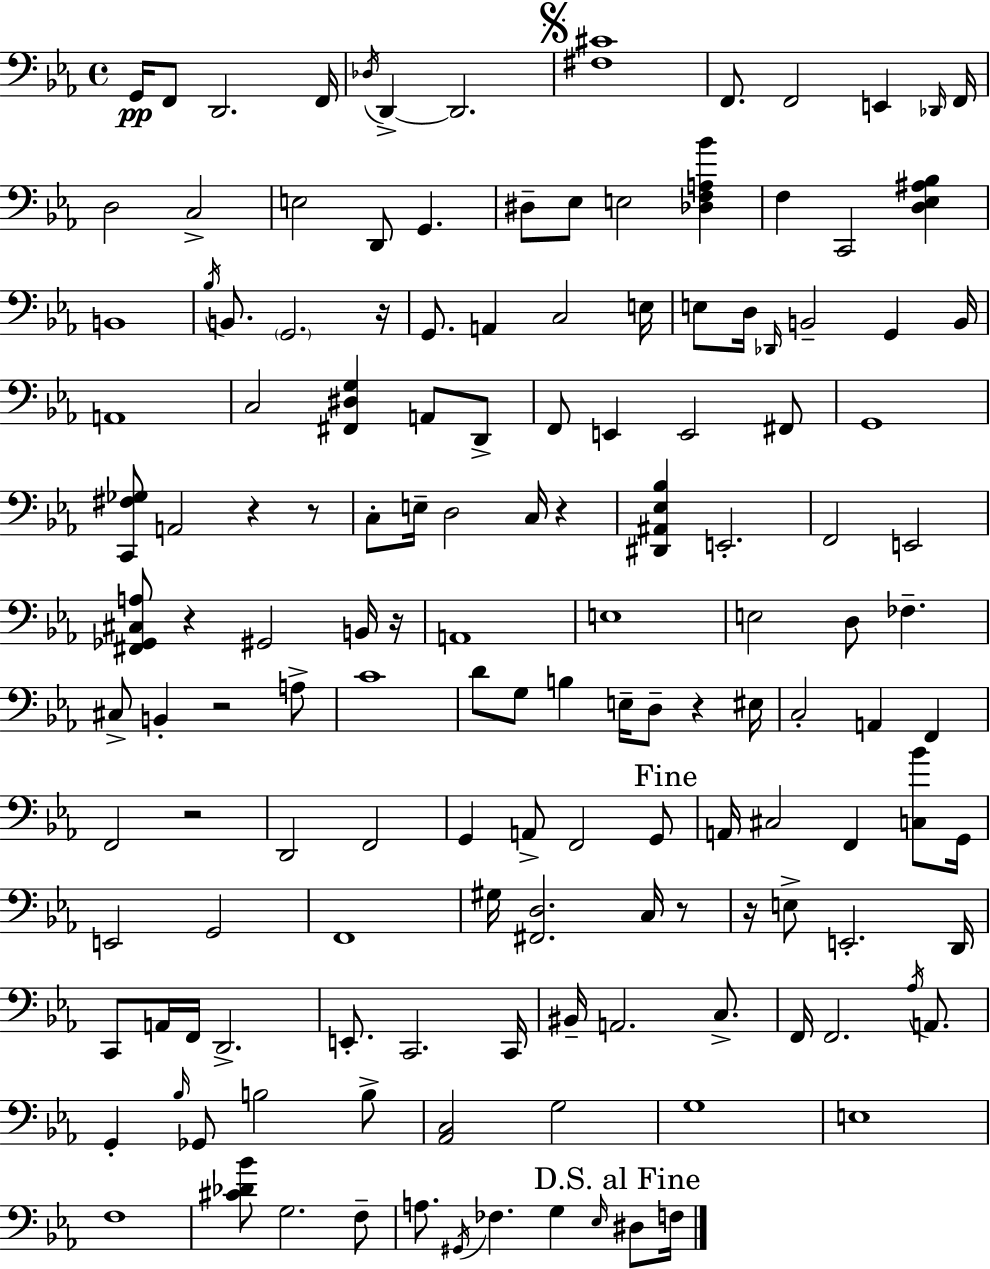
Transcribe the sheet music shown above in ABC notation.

X:1
T:
M:C
L:1/8
K:Eb clef=bass
!pp!G,,/2 F,, D,,6 F,,/2 | {/_D,/2} !accent!=D,,2- =D,,6 !segno!| [^F,^C]8 | F,,3/2 F,,4 =E,,2 {_D,,/2} F,,/2 |
D,4 !accent!C,4 | =E,4 D,, G,,3 | !tenuto!^D, E, =E,4 [_D,F,=A,B]2 | F,2 C,,4 [D,E,^A,B,]2 |
=B,,8 | {/B,/2} =B,,3/2 G,,6 z/2 | G,,3/2 =A,,2 C,4 =E,/2 | =E, D,/2 {_D,,/2} !tenuto!=B,,4 G,,2 =B,,/2 |
=A,,8 | C,4 [^F,,^D,G,]2 =A,, !accent!=D,, | F,, =E,,2 =E,,4 ^F,, | G,,8 |
[C,,^F,_G,] =A,,4 z2 z | .C, !tenuto!=E,/2 D,4 C,/2 z2 | [^D,,^A,,E,B,]2 .=E,,6 | F,,4 =E,,4 |
[^F,,_G,,^C,=A,] z2 ^G,,4 =B,,/2 z/2 | =A,,8 | =E,8 | =E,4 D, !tenuto!_F,3 |
!accent!^C, .=B,,2 z4 !accent!=A, | C8 | D G, =B,2 !tenuto!=E,/2 !tenuto!D, z2 ^E,/2 | .C,4 =A,,2 F,,2 |
F,,4 z4 | D,,4 F,,4 | G,,2 !accent!=A,, F,,4 G,, "^Fine"| =A,,/2 ^C,4 F,,2 [=C,B] G,,/2 |
=E,,4 G,,4 | F,,8 | ^G,/2 [^F,,D,]6 C,/2 z | z/2 !accent!=E, .=E,,6 D,,/2 |
C,, =A,,/2 F,,/2 !accent!D,,6 | .=E,,3/2 C,,6 C,,/2 | !tenuto!^B,,/2 =A,,6 !accent!C,3/2 | F,,/2 F,,6 {/A,/2} =A,,3/2 |
.G,,2 {B,/2} _G,, =B,4 !accent!=B, | [A,,C,]4 G,4 | G,8 | =E,8 |
F,8 | [^C_DB] G,6 !tenuto!F, | =A,3/2 {/^G,,/2} _F,3 =G,2 {E,/2} ^D, =F,/2 "^D.S. al Fine"|]